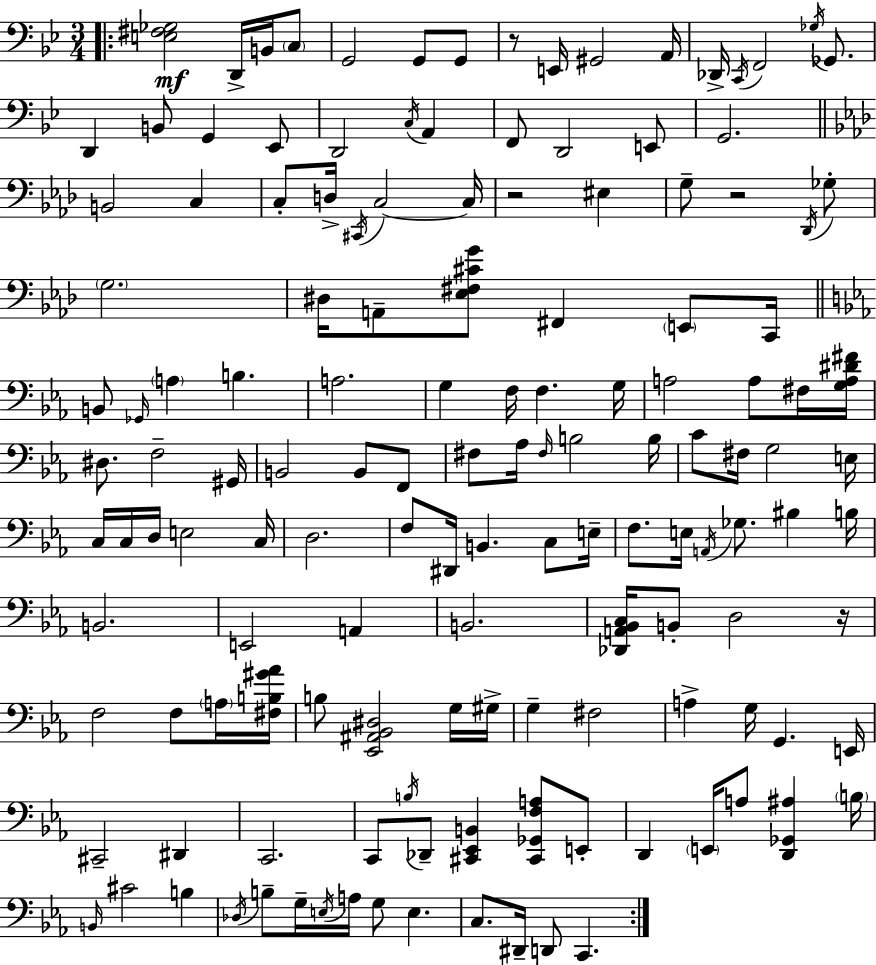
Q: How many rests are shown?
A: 4